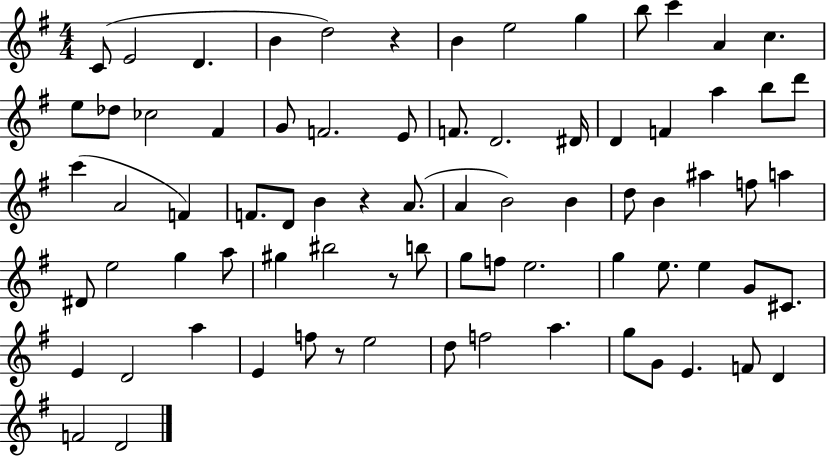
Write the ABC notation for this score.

X:1
T:
M:4/4
L:1/8
K:G
(C E4 D3 | B2 d4) z2 | B2 e4 g2 | b c'2 A2 c3 |
e _d _c4 F2 | G =F6 E | =F3/2 D6 ^D/2 | D2 =F2 a2 b d' |
(c'2 A4 =F2) | =F3/2 D B2 z2 (A3/2 | A2 B4) B2 | d B2 ^a2 =f =a2 |
^D e4 g2 a | ^g2 ^b4 z =b | g =f e6 | g2 e3/2 e2 G ^C3/2 |
E2 D4 a2 | E2 =f z e4 | d =f4 a3 | g G E3 =F D2 |
=F4 D4 |]